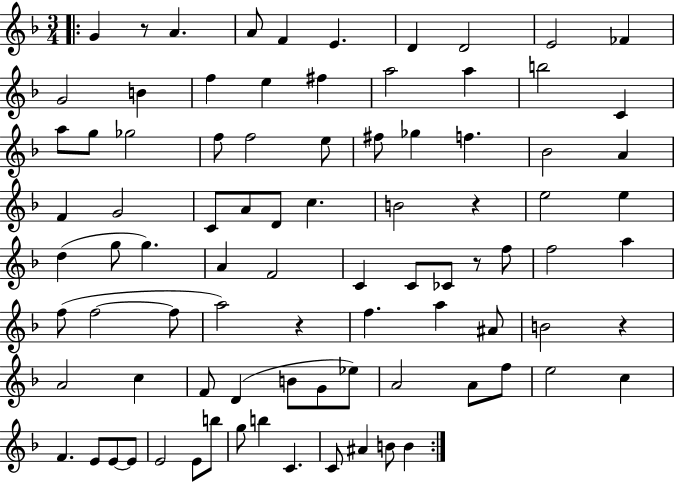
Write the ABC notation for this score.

X:1
T:
M:3/4
L:1/8
K:F
|: G2 z A3 | A F2 E3 | D2 D4 | E4 _F2 |
G4 =B2 | f2 e2 ^f2 | a4 a2 | =b4 C2 |
a g _g4 | f f4 e | ^f _g2 =f3 | B4 A2 |
F2 G4 | C A D c3 | =B4 z2 | e4 e2 |
(d2 g g3) | A2 F4 | C2 C _C z f | f4 a2 |
(f f4- f | a4) z2 | f3 a2 ^A | =B4 z2 |
A4 c2 | F (D2 =B G _e) | A4 A f | e4 c2 |
F3 E E- E | E4 E =b | g =b2 C3 | C ^A2 =B =B2 :|